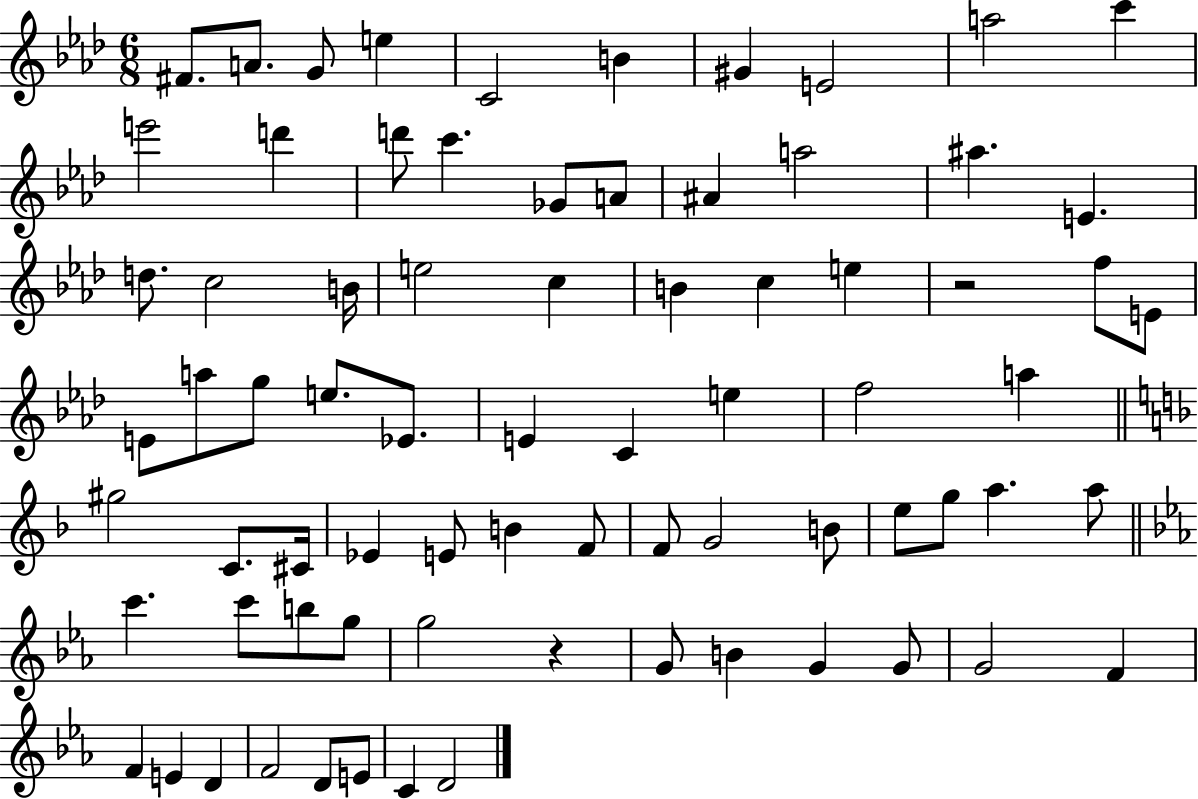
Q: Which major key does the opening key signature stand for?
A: Ab major